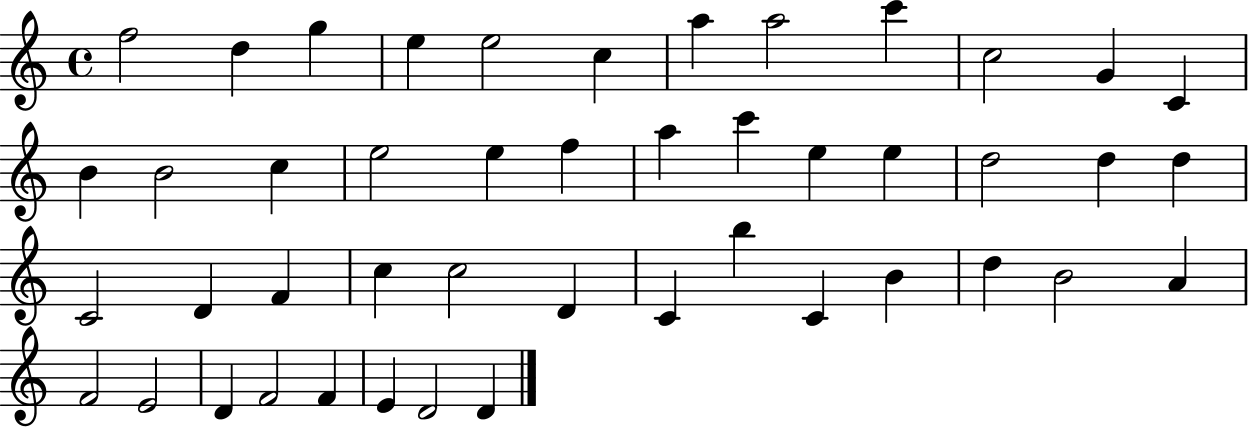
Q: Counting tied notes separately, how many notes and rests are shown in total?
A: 46